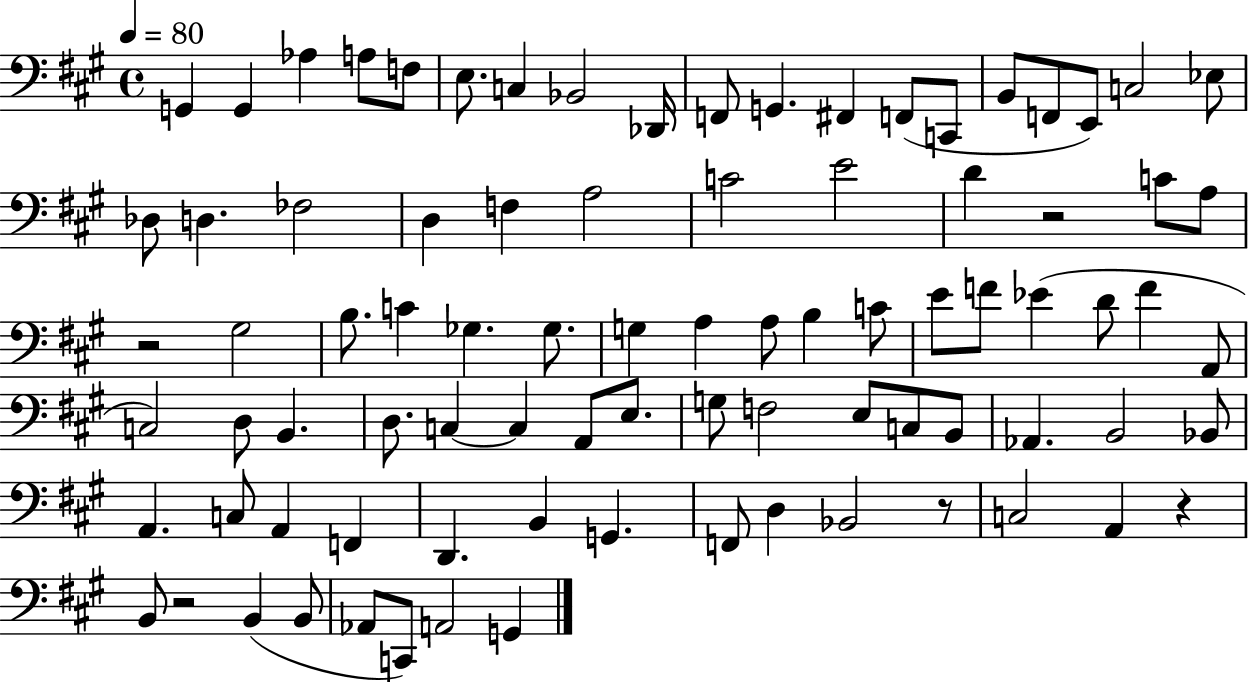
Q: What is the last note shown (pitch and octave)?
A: G2